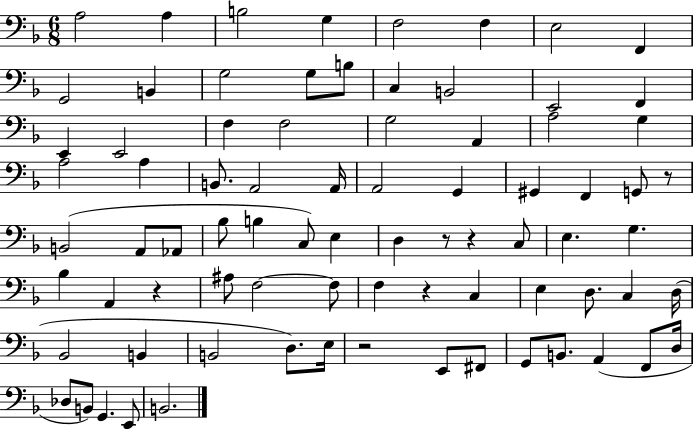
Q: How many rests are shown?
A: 6